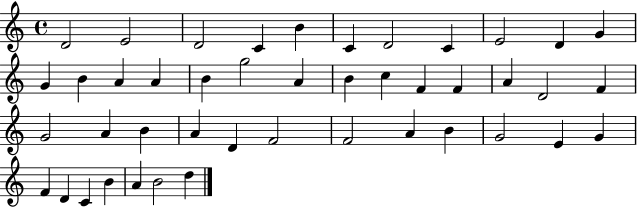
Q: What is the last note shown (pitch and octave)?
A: D5